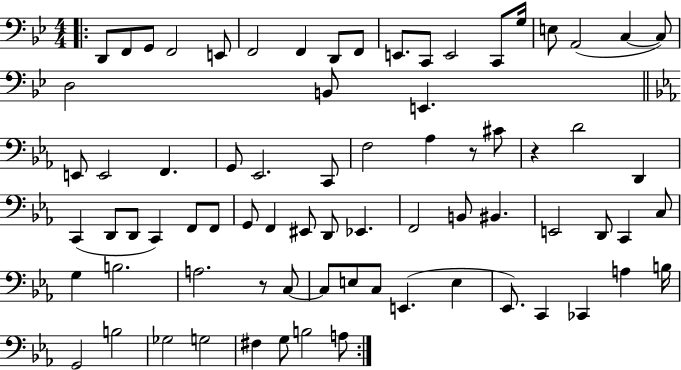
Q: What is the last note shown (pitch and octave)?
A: A3